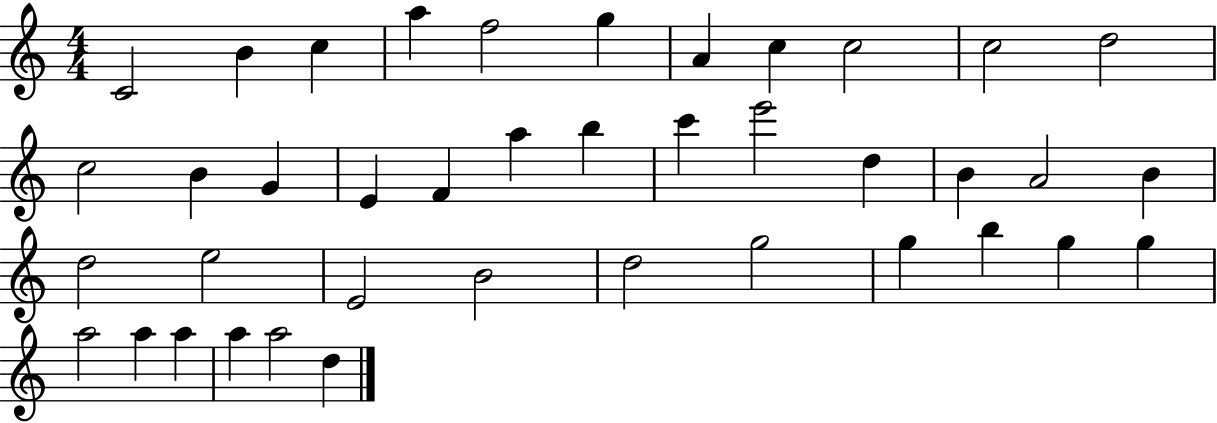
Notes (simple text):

C4/h B4/q C5/q A5/q F5/h G5/q A4/q C5/q C5/h C5/h D5/h C5/h B4/q G4/q E4/q F4/q A5/q B5/q C6/q E6/h D5/q B4/q A4/h B4/q D5/h E5/h E4/h B4/h D5/h G5/h G5/q B5/q G5/q G5/q A5/h A5/q A5/q A5/q A5/h D5/q